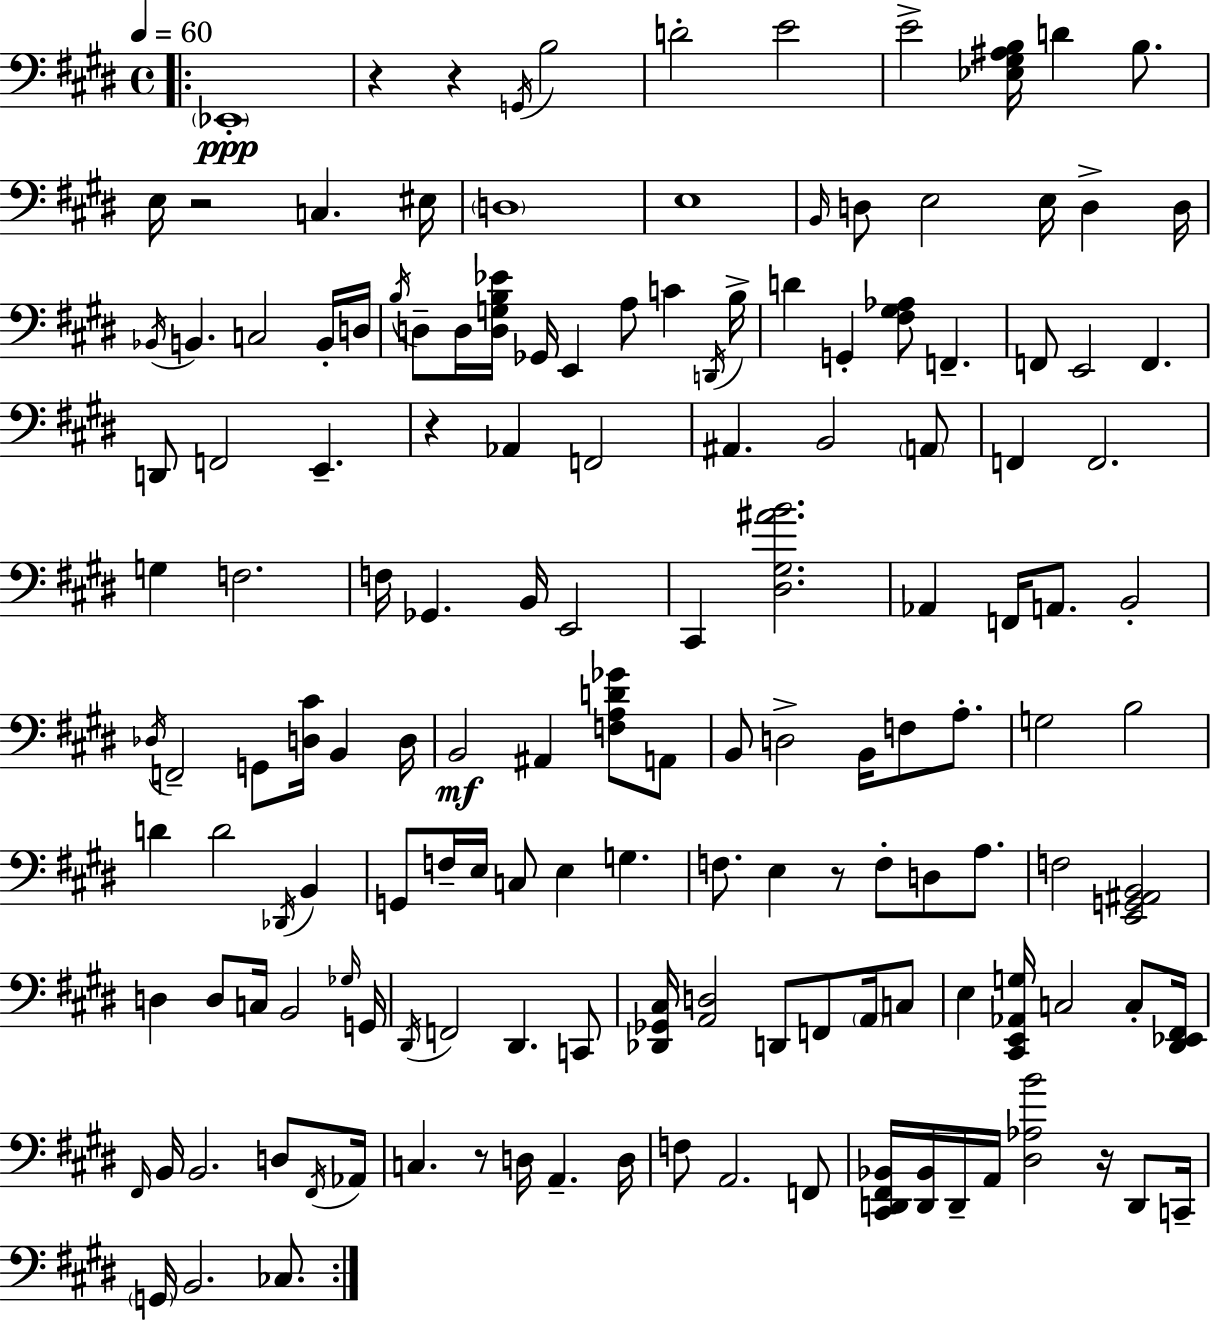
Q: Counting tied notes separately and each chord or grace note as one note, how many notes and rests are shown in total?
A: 149